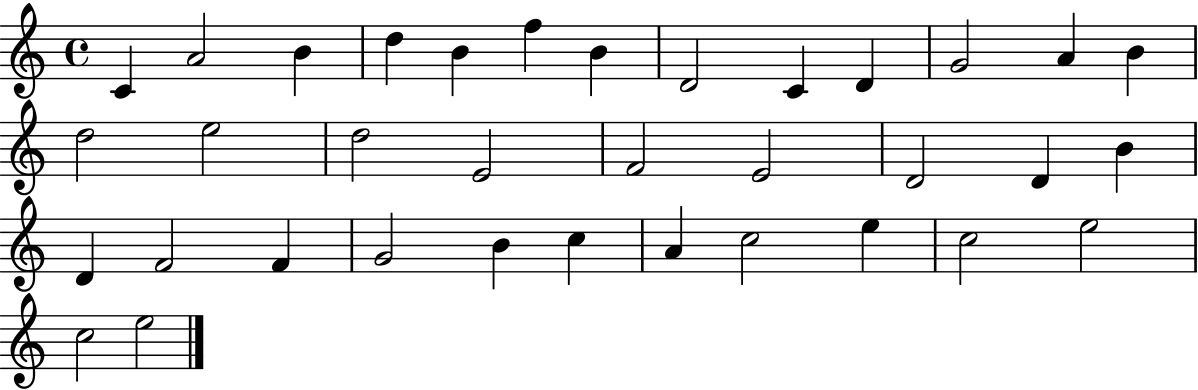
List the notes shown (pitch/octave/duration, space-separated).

C4/q A4/h B4/q D5/q B4/q F5/q B4/q D4/h C4/q D4/q G4/h A4/q B4/q D5/h E5/h D5/h E4/h F4/h E4/h D4/h D4/q B4/q D4/q F4/h F4/q G4/h B4/q C5/q A4/q C5/h E5/q C5/h E5/h C5/h E5/h